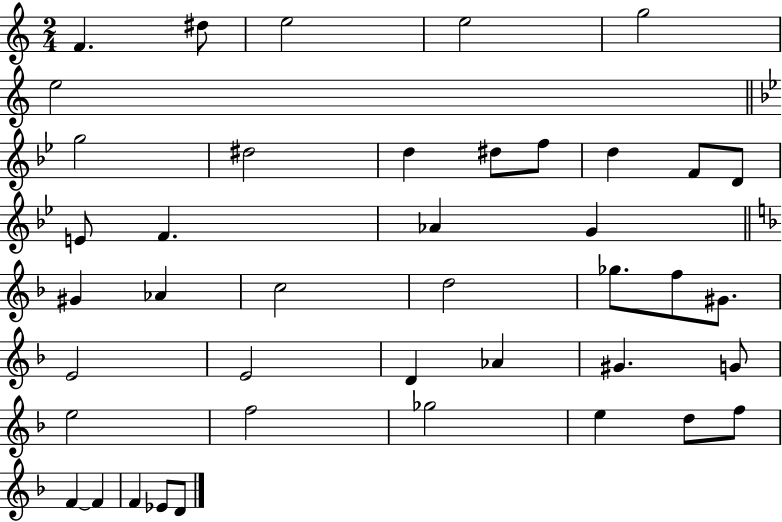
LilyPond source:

{
  \clef treble
  \numericTimeSignature
  \time 2/4
  \key c \major
  f'4. dis''8 | e''2 | e''2 | g''2 | \break e''2 | \bar "||" \break \key bes \major g''2 | dis''2 | d''4 dis''8 f''8 | d''4 f'8 d'8 | \break e'8 f'4. | aes'4 g'4 | \bar "||" \break \key f \major gis'4 aes'4 | c''2 | d''2 | ges''8. f''8 gis'8. | \break e'2 | e'2 | d'4 aes'4 | gis'4. g'8 | \break e''2 | f''2 | ges''2 | e''4 d''8 f''8 | \break f'4~ f'4 | f'4 ees'8 d'8 | \bar "|."
}